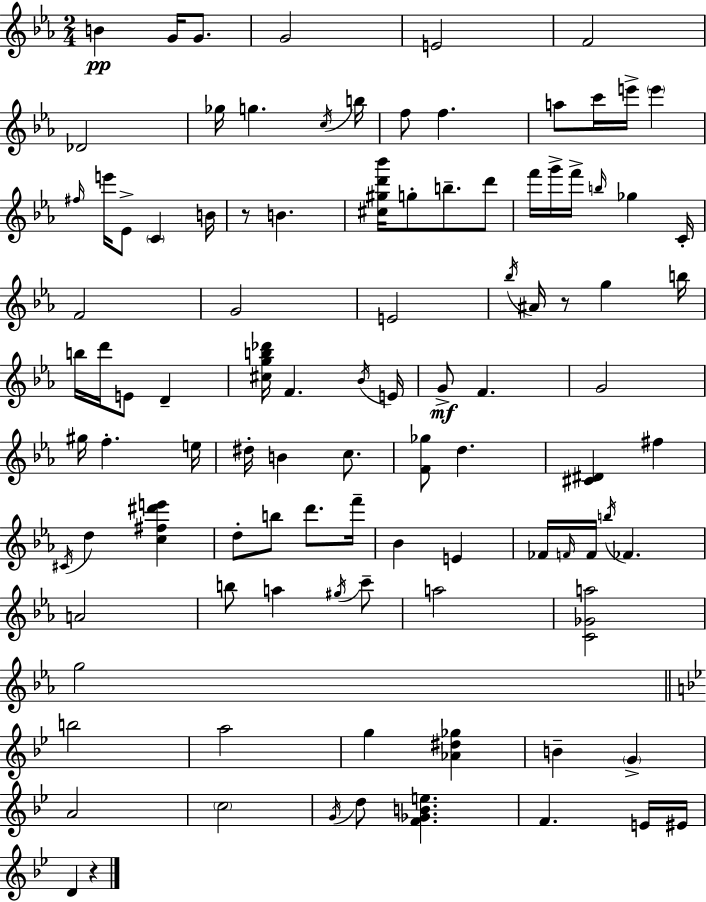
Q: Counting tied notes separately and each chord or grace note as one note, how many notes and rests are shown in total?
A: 101